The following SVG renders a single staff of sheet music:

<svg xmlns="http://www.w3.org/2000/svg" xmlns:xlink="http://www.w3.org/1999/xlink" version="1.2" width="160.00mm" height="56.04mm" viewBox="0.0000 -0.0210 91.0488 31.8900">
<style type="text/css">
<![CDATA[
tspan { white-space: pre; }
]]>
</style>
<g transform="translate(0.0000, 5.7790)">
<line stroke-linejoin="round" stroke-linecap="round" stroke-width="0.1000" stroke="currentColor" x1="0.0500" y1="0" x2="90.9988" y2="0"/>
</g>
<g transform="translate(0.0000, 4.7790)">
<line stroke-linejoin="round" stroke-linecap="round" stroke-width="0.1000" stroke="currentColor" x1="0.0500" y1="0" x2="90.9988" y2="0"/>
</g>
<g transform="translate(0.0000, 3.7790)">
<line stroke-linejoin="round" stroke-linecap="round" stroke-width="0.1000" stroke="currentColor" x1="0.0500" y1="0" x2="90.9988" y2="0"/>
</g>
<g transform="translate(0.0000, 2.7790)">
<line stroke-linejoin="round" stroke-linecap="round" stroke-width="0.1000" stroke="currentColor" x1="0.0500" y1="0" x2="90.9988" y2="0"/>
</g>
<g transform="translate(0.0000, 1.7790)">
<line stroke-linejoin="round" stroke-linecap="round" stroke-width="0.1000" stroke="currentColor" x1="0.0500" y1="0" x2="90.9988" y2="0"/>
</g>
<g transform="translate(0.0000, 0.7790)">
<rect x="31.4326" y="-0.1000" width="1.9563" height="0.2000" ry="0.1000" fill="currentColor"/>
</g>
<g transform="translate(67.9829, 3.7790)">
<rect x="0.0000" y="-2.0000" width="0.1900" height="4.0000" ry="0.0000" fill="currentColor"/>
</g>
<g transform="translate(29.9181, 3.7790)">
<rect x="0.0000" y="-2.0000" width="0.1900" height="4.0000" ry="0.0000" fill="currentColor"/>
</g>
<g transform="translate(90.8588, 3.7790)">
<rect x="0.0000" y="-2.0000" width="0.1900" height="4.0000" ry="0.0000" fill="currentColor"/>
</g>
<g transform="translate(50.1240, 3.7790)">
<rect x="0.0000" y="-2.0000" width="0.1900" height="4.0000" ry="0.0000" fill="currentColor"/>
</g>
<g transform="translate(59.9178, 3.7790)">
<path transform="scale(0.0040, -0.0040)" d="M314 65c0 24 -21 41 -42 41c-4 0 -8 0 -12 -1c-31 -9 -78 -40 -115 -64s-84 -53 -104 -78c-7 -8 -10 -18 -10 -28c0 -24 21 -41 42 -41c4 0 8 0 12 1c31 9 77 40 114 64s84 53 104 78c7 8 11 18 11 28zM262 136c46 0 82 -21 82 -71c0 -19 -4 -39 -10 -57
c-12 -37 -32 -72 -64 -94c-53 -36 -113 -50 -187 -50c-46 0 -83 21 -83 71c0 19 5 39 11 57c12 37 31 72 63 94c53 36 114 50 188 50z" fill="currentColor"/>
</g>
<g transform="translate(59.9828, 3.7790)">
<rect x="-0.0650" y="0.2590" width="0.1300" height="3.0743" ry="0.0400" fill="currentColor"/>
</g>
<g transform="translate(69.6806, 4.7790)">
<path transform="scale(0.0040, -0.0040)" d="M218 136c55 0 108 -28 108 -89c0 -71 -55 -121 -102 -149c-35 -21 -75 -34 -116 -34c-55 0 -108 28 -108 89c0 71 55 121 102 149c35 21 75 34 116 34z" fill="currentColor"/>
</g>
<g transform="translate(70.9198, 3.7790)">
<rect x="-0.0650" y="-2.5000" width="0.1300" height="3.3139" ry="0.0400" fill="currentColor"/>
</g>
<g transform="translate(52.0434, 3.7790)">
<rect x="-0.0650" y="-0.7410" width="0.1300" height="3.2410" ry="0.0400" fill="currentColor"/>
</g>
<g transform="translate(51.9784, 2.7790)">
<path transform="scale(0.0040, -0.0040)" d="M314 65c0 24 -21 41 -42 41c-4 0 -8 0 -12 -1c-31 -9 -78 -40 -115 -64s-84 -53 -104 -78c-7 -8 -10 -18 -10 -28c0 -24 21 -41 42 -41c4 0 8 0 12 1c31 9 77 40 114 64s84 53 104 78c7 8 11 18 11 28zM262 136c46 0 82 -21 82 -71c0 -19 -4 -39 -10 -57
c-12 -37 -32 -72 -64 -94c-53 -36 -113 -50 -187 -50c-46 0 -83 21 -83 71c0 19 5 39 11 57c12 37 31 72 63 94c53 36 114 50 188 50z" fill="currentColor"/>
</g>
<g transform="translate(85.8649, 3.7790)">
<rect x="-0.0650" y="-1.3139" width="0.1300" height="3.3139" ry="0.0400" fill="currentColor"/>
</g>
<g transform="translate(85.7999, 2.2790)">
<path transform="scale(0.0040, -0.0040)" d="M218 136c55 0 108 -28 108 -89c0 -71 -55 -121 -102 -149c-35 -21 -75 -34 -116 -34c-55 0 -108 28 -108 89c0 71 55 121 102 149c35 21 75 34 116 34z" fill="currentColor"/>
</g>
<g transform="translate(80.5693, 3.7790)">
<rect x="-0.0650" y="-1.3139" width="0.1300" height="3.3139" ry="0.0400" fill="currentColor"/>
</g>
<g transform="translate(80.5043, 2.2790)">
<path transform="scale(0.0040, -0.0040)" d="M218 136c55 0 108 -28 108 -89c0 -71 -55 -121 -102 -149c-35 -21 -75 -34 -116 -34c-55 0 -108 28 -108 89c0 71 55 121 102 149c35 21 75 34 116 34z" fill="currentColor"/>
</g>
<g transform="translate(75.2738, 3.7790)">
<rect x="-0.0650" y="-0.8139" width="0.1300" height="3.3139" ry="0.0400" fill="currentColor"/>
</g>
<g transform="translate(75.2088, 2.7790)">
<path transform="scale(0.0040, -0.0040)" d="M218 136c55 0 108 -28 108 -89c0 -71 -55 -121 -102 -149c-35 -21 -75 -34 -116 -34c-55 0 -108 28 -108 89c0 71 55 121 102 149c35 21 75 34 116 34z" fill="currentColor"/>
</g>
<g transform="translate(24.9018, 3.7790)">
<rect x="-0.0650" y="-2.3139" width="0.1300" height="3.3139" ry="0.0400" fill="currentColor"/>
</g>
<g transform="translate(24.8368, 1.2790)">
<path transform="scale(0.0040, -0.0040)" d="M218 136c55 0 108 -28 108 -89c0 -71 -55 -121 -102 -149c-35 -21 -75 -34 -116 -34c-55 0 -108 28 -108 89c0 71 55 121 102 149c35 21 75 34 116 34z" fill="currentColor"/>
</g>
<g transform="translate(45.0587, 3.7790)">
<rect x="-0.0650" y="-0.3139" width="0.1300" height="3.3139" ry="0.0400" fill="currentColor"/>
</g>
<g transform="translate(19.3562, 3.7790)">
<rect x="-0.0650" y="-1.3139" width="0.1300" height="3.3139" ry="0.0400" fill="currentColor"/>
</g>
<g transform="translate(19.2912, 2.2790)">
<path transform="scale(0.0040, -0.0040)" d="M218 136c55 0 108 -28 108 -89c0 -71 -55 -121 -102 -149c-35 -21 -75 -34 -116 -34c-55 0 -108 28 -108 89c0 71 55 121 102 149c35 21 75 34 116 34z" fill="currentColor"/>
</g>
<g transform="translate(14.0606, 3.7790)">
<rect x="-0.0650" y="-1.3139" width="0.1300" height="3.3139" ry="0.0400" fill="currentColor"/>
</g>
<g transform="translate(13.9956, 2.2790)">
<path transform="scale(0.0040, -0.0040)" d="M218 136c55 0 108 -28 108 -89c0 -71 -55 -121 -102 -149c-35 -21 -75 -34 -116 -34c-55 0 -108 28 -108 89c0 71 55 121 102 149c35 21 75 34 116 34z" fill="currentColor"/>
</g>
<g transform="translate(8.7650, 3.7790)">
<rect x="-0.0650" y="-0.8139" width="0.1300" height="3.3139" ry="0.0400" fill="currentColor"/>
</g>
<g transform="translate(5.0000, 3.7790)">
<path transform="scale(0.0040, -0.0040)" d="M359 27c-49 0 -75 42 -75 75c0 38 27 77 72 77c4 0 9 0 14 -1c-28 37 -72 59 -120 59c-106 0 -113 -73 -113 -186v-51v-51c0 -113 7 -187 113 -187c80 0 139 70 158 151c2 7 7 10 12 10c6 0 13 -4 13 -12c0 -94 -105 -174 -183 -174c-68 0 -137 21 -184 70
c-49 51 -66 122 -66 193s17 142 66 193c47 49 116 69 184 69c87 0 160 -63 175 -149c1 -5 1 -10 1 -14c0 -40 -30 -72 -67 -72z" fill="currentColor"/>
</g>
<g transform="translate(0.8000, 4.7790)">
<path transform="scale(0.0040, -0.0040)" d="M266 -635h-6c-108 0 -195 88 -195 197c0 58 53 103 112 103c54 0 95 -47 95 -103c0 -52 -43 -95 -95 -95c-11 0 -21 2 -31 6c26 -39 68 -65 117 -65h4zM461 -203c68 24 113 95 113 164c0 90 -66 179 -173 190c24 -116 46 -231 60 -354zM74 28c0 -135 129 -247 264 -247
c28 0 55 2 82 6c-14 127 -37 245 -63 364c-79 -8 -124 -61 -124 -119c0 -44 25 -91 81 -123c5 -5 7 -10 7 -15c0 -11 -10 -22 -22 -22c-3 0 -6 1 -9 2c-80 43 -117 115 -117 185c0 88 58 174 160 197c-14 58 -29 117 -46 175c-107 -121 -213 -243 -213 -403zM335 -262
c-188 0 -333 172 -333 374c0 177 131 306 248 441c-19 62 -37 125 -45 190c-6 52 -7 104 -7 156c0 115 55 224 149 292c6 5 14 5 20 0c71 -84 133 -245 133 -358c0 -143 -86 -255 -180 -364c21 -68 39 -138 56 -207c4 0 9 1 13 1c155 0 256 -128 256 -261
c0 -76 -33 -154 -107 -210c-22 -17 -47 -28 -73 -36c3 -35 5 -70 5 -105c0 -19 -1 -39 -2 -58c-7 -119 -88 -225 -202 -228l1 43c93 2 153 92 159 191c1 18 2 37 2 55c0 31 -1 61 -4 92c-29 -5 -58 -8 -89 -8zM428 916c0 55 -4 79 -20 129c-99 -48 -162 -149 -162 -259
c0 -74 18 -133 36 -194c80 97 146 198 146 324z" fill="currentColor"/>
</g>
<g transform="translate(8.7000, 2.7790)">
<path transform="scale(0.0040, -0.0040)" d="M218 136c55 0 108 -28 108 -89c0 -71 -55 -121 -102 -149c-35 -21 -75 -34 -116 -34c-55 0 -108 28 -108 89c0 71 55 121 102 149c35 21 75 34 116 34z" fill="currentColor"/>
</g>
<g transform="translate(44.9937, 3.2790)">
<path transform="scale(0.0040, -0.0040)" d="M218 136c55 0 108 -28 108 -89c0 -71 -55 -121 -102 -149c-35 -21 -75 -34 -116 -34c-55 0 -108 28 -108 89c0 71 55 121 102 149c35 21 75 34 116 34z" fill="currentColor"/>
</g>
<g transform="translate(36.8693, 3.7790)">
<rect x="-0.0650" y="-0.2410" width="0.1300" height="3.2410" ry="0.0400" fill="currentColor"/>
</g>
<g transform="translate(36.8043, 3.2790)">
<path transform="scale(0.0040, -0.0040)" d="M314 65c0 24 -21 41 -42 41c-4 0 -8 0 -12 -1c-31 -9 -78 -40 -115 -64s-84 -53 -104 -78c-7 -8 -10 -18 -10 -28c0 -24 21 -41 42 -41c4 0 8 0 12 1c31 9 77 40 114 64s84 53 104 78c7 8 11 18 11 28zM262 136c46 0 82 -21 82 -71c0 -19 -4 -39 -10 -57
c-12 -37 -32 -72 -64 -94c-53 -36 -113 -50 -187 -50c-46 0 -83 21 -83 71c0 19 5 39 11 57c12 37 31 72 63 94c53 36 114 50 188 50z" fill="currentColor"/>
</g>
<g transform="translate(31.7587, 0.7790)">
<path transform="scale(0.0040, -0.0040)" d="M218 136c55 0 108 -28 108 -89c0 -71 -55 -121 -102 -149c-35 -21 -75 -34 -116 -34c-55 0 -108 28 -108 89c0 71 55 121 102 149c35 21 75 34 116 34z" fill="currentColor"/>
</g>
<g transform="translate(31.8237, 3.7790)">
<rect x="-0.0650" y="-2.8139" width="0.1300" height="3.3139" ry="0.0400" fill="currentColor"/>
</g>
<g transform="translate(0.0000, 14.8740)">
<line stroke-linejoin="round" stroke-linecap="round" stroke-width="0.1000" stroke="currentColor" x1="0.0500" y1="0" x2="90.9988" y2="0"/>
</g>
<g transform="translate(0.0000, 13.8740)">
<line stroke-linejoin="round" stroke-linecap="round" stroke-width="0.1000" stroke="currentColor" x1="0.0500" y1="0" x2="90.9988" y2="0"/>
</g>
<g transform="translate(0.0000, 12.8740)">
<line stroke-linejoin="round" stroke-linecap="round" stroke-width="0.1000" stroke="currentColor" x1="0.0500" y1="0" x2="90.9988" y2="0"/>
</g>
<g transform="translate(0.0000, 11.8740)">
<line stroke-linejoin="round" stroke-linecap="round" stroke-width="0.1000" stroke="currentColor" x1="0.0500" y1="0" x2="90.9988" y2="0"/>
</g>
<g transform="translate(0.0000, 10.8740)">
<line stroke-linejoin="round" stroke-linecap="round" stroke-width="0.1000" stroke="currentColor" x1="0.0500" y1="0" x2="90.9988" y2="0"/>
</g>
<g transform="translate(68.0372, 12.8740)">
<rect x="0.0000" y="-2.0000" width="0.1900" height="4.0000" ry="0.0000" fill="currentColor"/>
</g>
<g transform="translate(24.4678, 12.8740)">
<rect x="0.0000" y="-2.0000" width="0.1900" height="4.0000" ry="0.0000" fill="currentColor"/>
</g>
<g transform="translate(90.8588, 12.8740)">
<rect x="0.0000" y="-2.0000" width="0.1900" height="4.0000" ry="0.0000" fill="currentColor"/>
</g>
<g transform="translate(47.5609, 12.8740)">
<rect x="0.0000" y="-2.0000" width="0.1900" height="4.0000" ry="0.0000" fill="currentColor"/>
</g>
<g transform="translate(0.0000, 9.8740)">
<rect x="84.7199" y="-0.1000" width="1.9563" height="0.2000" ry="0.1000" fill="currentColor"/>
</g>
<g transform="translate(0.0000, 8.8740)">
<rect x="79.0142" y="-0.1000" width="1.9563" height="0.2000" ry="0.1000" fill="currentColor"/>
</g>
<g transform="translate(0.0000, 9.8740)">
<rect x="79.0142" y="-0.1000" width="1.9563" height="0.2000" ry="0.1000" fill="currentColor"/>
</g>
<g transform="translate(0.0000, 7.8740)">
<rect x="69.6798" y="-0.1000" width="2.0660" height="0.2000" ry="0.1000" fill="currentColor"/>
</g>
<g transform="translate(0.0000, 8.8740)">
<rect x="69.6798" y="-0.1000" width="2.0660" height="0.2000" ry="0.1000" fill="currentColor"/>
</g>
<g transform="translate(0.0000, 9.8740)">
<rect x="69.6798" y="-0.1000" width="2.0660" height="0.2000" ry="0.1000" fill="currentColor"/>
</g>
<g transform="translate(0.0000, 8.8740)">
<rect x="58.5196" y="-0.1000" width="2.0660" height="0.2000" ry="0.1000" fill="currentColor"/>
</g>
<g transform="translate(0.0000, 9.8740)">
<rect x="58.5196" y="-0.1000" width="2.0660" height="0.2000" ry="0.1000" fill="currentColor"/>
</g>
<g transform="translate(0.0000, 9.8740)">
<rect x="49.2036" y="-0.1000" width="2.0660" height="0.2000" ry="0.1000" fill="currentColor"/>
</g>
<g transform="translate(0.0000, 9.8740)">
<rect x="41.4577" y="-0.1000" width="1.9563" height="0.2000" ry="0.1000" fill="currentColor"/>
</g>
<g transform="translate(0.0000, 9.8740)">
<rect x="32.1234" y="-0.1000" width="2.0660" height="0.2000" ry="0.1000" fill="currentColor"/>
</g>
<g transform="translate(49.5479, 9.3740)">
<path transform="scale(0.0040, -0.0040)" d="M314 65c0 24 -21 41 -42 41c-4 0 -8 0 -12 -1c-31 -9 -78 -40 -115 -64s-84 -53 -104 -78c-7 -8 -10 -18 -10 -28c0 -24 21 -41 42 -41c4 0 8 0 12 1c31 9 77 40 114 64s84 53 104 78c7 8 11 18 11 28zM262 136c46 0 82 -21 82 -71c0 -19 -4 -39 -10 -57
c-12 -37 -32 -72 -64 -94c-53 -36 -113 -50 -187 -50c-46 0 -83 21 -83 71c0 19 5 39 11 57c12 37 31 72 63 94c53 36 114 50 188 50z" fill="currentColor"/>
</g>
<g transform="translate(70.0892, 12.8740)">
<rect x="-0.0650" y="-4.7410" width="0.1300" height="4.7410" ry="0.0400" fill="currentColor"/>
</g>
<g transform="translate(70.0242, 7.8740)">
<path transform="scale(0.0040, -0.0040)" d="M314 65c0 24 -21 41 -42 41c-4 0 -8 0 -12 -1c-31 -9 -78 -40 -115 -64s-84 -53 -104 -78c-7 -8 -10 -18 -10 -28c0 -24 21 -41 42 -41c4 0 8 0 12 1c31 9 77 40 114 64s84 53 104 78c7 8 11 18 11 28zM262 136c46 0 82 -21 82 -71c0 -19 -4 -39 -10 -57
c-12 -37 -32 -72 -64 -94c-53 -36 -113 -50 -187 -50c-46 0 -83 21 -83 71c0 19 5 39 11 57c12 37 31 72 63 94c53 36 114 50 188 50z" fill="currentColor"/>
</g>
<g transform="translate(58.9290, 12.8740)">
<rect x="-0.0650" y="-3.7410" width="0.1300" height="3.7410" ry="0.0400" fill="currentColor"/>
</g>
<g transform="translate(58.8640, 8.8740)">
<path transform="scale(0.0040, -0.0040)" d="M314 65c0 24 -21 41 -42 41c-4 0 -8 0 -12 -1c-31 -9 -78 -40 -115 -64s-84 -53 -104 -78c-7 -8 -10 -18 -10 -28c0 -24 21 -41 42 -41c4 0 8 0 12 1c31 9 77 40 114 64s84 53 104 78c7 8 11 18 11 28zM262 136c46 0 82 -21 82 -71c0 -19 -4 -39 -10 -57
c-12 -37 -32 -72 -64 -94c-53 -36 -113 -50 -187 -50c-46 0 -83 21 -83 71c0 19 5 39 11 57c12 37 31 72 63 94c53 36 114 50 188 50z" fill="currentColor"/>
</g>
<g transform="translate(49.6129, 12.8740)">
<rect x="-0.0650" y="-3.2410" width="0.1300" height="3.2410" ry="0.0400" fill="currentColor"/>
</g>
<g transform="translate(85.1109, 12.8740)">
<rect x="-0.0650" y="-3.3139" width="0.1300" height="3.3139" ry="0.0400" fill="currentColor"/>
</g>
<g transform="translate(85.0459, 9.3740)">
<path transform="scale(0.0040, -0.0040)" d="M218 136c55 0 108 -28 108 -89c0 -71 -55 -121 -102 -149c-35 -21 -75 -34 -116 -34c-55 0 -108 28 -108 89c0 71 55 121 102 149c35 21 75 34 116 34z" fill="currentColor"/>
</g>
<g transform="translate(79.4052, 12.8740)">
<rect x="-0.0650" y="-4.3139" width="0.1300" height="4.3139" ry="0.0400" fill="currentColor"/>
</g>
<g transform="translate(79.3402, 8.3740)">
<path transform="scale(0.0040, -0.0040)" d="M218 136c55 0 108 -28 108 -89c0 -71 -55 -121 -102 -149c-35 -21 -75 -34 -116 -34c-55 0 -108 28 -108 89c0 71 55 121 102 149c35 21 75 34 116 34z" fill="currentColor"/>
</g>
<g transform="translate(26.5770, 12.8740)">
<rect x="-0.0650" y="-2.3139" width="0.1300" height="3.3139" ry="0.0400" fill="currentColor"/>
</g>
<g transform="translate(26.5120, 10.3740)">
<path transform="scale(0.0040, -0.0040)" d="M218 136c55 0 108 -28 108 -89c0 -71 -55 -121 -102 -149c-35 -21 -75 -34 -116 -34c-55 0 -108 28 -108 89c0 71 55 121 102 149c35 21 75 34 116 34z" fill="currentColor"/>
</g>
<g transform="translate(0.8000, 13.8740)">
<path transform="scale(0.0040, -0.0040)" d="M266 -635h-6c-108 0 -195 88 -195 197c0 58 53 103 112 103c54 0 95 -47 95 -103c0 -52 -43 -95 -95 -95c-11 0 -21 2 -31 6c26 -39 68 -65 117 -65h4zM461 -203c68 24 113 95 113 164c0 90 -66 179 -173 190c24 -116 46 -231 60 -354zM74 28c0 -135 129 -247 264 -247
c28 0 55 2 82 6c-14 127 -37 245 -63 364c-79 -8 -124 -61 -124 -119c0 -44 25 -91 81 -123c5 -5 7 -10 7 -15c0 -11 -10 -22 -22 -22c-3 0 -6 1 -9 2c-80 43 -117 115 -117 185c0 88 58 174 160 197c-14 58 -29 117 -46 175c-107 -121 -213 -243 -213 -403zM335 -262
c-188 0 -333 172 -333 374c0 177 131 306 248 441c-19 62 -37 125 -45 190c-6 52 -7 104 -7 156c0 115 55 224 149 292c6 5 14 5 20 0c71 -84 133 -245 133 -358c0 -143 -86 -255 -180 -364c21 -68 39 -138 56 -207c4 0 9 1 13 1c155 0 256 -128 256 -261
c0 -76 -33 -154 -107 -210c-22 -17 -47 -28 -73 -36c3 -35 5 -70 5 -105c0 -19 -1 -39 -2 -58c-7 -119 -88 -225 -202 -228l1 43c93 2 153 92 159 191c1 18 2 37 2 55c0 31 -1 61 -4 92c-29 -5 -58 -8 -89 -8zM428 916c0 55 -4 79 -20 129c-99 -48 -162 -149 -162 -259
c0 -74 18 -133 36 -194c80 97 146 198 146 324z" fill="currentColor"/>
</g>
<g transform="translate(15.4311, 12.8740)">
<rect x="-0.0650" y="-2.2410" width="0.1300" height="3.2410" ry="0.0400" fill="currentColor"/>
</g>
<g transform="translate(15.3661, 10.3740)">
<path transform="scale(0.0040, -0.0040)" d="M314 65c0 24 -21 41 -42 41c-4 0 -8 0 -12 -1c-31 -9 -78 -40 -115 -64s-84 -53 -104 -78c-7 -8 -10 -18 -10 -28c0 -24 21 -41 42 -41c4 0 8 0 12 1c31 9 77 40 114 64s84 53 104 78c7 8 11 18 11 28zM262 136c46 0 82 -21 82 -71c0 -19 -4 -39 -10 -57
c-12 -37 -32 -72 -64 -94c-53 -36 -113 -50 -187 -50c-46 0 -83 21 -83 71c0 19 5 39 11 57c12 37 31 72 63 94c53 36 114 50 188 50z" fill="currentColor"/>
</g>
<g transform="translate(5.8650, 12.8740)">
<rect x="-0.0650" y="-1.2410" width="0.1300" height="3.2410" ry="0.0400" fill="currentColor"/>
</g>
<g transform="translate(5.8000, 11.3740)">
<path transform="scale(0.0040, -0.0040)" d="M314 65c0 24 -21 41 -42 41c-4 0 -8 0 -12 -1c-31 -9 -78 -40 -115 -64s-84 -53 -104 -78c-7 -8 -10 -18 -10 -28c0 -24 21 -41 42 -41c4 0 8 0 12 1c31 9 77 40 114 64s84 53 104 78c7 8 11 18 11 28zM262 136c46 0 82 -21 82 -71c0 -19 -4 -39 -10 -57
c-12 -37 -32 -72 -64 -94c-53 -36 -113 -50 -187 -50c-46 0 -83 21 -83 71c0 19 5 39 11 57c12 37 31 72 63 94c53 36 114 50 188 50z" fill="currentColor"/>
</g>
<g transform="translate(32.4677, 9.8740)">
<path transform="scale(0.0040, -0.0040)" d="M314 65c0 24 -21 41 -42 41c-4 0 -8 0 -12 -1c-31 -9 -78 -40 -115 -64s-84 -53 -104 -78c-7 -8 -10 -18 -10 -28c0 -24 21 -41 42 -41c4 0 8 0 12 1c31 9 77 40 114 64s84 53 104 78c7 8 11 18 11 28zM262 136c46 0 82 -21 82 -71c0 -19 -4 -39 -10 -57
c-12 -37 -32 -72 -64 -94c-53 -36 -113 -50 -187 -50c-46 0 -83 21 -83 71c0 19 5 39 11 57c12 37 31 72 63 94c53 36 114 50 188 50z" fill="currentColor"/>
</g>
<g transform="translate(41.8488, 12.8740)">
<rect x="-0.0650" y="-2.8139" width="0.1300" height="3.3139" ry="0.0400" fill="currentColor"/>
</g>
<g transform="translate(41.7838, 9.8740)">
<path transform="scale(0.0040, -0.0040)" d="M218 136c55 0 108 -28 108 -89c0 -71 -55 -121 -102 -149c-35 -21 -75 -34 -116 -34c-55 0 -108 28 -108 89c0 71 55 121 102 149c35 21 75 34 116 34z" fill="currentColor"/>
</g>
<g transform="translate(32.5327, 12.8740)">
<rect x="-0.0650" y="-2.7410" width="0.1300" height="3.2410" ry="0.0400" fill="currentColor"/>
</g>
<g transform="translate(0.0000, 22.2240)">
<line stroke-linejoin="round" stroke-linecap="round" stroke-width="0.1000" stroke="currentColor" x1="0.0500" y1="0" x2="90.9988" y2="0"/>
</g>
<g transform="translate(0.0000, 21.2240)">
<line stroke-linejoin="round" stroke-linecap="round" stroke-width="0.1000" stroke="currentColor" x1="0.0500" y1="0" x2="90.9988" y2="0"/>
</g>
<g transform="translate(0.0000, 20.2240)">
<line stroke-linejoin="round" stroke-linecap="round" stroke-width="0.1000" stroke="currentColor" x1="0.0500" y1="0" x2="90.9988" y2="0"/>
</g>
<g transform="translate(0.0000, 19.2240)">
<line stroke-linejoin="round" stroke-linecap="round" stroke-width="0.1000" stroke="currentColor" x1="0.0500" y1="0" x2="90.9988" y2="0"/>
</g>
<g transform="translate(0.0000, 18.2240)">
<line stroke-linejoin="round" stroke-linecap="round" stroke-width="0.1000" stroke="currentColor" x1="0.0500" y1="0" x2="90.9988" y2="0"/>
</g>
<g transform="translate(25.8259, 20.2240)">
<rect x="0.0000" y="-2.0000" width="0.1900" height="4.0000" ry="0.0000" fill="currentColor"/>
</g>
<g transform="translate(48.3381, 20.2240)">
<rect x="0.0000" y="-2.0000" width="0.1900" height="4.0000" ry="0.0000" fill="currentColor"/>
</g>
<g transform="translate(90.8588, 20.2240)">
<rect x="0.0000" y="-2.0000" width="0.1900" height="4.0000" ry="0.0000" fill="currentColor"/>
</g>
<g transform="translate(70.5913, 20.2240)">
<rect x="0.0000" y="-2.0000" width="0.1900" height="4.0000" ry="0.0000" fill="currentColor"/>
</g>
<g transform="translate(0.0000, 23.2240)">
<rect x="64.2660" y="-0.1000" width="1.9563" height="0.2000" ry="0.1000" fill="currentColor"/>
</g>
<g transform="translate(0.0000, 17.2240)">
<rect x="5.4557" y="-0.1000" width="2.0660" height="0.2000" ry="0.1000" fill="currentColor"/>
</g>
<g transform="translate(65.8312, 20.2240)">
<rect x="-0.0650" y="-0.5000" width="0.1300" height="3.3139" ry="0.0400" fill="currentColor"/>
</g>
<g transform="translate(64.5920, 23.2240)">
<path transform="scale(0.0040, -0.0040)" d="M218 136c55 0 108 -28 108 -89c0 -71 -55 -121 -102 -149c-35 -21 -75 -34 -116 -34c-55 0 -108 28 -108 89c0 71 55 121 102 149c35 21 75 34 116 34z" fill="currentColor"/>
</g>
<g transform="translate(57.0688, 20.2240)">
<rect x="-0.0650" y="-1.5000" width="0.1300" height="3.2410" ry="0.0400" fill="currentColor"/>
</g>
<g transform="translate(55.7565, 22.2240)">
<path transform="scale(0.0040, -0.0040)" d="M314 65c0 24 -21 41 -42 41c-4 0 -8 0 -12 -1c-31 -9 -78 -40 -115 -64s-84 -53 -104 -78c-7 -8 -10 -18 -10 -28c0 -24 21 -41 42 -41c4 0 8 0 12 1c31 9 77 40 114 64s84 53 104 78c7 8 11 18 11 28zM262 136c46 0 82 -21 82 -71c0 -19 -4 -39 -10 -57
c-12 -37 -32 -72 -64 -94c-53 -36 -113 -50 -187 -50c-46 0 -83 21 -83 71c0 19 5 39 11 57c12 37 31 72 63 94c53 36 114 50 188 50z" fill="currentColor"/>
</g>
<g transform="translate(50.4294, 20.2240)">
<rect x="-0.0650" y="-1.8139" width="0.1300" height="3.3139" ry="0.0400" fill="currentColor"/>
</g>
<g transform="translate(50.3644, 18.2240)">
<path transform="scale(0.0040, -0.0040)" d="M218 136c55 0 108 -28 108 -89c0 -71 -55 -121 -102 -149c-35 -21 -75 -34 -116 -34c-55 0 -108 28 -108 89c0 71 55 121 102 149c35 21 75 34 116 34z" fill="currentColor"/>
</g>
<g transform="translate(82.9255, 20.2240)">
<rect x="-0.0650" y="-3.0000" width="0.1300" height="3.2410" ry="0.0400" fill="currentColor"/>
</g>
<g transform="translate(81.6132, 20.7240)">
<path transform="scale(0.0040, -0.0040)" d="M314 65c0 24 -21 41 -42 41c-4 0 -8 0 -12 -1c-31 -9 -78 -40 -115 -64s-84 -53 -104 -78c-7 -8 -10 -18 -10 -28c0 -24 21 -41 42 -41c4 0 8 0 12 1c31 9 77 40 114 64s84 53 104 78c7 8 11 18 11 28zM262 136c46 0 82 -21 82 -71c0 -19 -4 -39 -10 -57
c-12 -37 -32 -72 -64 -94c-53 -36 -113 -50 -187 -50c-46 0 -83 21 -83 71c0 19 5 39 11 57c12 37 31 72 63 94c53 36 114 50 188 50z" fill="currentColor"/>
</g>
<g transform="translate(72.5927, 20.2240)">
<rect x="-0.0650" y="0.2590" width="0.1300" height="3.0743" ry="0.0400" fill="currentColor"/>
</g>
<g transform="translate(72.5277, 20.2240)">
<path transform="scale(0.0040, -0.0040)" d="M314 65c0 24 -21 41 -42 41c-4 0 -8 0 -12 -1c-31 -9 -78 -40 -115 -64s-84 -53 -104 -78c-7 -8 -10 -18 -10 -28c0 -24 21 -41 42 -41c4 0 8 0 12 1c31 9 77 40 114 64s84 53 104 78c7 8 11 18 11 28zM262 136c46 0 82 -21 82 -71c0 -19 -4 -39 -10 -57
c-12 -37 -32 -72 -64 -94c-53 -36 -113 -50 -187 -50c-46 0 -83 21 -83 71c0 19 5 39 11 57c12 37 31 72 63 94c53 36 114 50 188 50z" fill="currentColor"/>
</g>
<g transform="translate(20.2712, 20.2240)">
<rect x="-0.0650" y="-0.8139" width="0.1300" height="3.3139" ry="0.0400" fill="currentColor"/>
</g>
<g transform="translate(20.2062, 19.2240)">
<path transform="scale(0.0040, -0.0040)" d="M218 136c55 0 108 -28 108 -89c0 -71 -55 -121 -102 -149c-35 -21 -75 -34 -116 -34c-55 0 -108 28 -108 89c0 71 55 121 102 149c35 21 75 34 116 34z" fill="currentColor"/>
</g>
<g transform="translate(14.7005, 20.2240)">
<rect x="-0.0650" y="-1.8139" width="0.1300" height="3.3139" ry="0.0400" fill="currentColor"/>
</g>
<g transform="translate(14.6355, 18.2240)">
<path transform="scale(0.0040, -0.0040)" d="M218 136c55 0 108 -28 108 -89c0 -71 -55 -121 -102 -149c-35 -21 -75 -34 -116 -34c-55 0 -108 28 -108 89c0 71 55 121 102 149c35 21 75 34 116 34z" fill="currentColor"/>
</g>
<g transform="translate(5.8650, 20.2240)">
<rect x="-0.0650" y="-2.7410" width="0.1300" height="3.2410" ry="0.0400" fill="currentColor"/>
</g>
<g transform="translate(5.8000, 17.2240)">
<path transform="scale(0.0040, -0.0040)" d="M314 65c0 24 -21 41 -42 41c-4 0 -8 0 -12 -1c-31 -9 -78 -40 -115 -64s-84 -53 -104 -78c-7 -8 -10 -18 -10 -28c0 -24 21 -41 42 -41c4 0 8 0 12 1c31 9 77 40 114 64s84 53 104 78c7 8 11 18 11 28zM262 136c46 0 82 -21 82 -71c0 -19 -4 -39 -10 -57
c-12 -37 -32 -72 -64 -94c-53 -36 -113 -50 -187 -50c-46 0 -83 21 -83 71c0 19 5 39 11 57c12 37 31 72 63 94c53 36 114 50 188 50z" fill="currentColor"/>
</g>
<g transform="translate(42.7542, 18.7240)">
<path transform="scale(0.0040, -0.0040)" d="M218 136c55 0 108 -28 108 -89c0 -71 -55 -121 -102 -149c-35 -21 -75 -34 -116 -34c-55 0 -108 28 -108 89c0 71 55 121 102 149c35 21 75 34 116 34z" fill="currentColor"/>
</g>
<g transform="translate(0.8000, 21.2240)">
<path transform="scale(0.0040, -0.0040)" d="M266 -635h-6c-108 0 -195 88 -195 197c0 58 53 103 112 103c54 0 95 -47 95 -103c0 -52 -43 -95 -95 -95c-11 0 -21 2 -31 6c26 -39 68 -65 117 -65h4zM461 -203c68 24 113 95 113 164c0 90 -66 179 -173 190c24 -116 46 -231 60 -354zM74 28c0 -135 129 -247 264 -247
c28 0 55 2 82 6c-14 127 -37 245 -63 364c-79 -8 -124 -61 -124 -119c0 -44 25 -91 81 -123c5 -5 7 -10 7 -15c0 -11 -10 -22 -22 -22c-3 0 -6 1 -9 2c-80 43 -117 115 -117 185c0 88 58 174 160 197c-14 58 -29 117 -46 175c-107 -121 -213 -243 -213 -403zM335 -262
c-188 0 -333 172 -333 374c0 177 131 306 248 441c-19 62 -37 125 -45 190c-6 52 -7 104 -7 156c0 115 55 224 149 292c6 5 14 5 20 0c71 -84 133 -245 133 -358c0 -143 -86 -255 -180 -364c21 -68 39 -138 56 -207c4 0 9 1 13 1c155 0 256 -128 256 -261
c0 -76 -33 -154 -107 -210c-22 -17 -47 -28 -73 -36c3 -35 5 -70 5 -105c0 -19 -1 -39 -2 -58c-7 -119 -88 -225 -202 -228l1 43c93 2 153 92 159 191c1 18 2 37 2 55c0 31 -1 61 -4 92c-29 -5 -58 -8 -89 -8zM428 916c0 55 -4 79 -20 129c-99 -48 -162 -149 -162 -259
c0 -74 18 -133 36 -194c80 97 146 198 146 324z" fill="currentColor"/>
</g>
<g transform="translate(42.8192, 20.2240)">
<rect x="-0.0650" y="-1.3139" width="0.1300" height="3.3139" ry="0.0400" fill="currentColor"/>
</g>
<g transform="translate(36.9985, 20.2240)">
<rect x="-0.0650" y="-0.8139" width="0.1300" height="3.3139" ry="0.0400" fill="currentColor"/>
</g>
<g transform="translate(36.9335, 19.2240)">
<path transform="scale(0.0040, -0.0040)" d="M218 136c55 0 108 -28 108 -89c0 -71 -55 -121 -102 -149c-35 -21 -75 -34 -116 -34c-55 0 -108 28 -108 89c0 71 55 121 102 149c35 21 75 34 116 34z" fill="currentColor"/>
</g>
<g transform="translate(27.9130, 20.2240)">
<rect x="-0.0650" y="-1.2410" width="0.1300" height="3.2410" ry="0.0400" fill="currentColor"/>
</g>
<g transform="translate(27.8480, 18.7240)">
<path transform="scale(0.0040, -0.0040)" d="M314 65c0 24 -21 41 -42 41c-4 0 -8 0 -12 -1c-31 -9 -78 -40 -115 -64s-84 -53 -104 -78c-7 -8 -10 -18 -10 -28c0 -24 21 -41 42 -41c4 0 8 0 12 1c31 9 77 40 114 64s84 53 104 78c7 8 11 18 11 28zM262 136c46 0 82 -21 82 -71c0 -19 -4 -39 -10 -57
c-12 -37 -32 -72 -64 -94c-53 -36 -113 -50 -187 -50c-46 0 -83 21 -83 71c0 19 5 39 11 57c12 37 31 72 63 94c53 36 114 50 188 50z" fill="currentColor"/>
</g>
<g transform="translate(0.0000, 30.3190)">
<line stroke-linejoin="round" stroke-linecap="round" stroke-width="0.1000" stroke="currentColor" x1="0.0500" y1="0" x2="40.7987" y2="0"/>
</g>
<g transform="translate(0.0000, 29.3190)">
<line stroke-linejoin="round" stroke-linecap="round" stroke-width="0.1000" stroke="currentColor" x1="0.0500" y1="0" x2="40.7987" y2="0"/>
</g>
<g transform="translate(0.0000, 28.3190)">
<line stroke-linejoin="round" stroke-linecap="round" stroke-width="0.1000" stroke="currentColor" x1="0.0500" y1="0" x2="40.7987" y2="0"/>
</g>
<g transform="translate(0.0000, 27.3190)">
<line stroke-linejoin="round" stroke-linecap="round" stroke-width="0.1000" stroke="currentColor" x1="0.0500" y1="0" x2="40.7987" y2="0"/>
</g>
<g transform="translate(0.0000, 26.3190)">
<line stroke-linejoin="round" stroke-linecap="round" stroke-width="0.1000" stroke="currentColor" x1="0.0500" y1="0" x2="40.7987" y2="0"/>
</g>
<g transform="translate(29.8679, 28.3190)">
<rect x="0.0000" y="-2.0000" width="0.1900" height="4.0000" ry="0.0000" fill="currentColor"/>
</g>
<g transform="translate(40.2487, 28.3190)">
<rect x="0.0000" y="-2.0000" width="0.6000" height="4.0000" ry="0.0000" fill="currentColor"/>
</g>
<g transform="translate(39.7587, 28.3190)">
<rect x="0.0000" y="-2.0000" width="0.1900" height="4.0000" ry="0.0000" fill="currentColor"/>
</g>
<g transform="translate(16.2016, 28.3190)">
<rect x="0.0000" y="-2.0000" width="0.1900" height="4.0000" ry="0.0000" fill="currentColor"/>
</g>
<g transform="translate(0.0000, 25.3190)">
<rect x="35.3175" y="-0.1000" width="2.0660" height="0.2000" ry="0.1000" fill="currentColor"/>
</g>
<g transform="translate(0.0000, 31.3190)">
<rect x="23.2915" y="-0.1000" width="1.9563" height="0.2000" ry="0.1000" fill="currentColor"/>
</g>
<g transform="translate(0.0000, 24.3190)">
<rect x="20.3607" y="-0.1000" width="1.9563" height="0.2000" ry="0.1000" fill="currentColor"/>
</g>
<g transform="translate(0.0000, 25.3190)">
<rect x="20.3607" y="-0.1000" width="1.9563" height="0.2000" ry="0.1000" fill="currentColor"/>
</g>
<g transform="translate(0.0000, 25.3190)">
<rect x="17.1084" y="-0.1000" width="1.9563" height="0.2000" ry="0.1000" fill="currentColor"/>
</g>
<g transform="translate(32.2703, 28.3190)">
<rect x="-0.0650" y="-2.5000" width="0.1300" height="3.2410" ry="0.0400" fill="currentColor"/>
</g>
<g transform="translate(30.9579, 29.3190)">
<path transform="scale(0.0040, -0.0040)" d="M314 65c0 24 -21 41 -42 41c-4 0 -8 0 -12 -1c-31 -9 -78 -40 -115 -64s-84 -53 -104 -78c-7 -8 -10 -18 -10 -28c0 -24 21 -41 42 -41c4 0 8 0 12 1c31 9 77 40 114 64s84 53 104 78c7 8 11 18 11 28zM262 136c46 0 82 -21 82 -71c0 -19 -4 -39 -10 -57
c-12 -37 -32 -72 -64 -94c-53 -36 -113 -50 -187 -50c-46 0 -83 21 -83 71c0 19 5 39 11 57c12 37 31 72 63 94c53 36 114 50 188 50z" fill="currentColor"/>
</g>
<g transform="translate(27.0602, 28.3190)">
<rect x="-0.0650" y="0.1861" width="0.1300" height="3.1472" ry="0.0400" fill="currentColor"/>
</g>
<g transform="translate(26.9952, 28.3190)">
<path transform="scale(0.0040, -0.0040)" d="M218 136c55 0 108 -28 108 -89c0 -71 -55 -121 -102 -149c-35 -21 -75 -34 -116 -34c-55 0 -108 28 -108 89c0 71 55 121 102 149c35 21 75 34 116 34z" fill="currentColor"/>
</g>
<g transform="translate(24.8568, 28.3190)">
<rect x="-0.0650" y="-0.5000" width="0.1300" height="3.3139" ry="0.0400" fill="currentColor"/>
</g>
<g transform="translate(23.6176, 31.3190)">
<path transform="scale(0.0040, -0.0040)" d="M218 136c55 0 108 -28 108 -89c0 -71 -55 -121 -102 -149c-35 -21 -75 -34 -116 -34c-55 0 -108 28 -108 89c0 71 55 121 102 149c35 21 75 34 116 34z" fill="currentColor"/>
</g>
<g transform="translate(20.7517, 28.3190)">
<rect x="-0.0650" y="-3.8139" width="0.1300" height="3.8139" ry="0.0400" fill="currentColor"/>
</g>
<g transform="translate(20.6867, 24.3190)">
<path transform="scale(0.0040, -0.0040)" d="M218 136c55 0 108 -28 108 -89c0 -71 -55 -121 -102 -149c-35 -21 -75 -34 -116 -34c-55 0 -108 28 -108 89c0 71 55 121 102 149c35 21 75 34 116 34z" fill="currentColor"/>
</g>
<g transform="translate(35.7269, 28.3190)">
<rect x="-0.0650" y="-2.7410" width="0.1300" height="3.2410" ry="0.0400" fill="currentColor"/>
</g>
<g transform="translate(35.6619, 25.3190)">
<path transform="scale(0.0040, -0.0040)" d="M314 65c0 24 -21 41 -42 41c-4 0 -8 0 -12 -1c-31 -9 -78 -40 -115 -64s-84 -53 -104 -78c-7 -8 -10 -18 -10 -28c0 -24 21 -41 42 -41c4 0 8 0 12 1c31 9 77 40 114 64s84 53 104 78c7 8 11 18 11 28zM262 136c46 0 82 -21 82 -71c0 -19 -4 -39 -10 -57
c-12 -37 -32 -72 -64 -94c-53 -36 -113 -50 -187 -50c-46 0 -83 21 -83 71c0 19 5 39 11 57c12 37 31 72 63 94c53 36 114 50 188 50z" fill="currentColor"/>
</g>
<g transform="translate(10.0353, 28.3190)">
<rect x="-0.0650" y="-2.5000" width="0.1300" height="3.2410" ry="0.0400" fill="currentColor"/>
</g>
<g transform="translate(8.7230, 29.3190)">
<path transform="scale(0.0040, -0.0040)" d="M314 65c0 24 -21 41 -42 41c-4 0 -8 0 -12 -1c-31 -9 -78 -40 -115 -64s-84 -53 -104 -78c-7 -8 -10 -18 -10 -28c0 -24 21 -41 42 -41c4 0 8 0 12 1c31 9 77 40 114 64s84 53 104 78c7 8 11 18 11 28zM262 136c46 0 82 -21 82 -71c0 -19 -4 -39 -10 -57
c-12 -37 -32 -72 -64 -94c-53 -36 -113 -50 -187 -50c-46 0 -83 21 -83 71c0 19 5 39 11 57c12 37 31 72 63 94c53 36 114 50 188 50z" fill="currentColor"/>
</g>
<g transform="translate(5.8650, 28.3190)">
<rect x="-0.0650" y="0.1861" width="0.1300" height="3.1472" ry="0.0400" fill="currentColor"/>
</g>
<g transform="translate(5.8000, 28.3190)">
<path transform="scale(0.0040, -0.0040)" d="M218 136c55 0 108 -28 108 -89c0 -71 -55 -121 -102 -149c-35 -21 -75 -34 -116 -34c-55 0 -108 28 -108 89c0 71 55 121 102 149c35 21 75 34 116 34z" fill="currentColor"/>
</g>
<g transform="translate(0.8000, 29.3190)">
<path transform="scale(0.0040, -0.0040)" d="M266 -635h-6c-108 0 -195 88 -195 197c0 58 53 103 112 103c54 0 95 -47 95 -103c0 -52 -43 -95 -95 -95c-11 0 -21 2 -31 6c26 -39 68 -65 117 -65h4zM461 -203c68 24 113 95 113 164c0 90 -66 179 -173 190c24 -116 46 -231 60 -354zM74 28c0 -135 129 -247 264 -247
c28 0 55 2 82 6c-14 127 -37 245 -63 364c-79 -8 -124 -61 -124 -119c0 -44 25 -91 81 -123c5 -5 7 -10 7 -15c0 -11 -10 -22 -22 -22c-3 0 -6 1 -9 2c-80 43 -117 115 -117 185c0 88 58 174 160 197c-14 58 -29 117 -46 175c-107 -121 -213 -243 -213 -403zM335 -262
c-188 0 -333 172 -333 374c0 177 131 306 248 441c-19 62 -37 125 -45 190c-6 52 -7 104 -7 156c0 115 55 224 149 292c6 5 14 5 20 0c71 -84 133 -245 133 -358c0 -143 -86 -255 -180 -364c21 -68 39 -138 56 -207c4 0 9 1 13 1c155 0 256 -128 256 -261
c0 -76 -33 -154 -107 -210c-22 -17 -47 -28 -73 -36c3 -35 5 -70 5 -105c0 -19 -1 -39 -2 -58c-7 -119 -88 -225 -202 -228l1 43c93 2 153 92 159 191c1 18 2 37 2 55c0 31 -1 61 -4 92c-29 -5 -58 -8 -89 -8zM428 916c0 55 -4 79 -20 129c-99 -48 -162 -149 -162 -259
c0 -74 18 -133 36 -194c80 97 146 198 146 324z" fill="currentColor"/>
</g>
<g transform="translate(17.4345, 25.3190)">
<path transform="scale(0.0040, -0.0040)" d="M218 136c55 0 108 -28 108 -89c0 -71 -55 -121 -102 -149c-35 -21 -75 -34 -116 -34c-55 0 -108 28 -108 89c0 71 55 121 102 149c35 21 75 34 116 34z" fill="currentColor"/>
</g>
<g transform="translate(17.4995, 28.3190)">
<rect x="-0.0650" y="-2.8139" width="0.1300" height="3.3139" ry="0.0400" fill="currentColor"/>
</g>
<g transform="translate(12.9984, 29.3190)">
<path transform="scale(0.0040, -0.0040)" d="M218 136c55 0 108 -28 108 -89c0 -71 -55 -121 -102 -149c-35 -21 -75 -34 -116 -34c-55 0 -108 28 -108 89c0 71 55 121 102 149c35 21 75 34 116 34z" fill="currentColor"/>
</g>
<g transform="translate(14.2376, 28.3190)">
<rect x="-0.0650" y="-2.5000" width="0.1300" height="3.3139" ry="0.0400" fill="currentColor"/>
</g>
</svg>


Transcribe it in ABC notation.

X:1
T:
M:C
L:1/8
K:C
d2 e2 e2 g2 | a2 c4 c2 | d4 B4 | G2 d2 e2 e2 |
e4 g4 | g2 a4 a2 | b4 c'4 | e'4 d'2 b2 |
a4 f2 d2 | e4 d2 e2 | f2 E4 C2 | B4 A4 |
B2 G4 G2 | a2 c'2 C2 B2 | G4 a4 |]